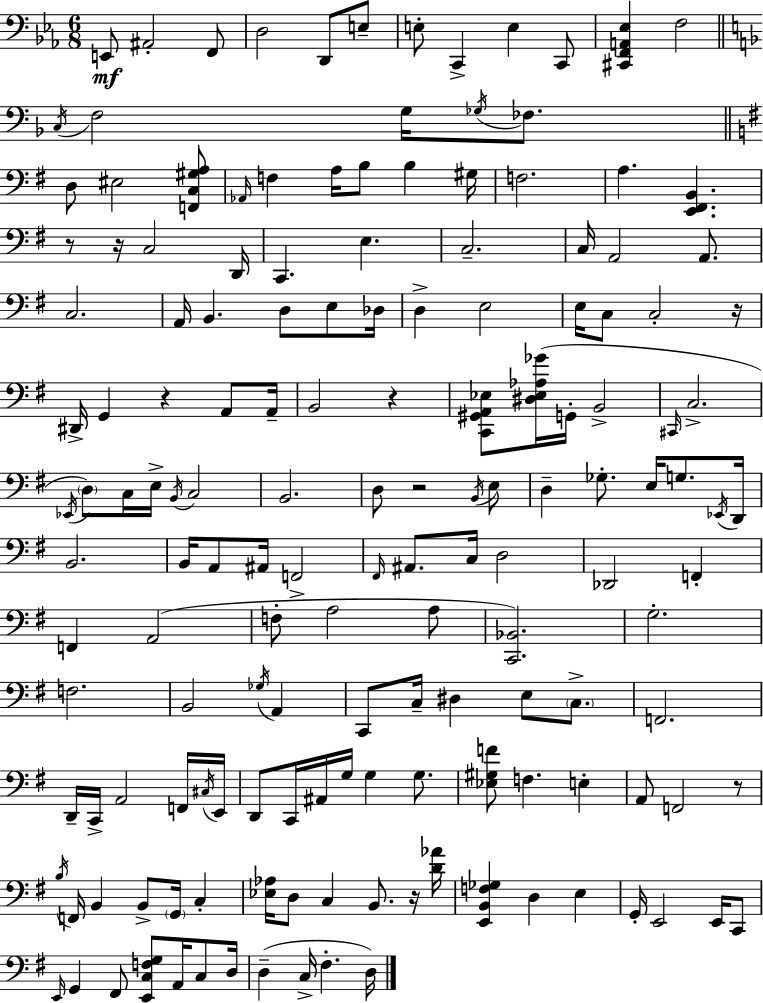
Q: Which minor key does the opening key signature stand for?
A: C minor